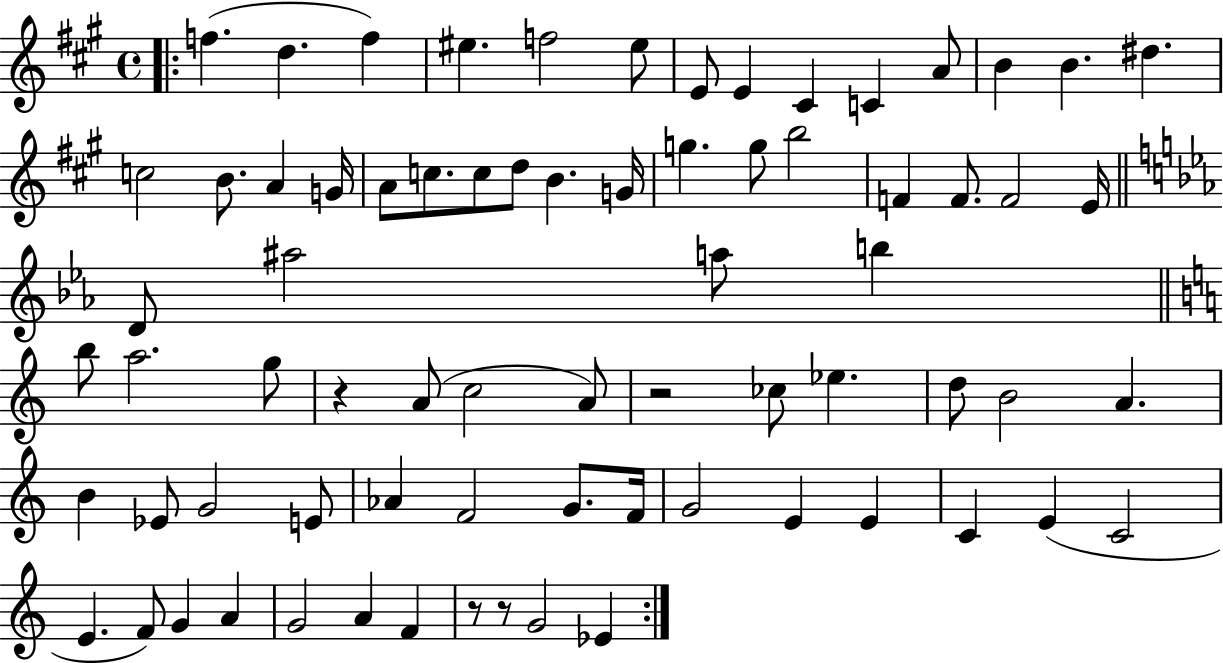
F5/q. D5/q. F5/q E#5/q. F5/h E#5/e E4/e E4/q C#4/q C4/q A4/e B4/q B4/q. D#5/q. C5/h B4/e. A4/q G4/s A4/e C5/e. C5/e D5/e B4/q. G4/s G5/q. G5/e B5/h F4/q F4/e. F4/h E4/s D4/e A#5/h A5/e B5/q B5/e A5/h. G5/e R/q A4/e C5/h A4/e R/h Cb5/e Eb5/q. D5/e B4/h A4/q. B4/q Eb4/e G4/h E4/e Ab4/q F4/h G4/e. F4/s G4/h E4/q E4/q C4/q E4/q C4/h E4/q. F4/e G4/q A4/q G4/h A4/q F4/q R/e R/e G4/h Eb4/q